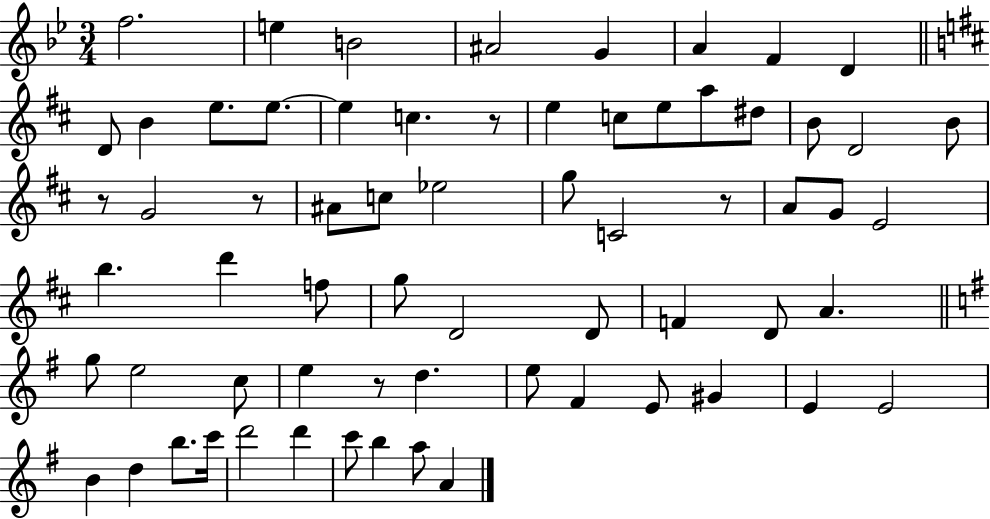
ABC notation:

X:1
T:
M:3/4
L:1/8
K:Bb
f6 | =e2 =B4 | ^A4 G2 | A2 F2 D2 ||
K:Bm
D B2 e3/2 e3/2- | e2 =c3 z | e2 =c e a ^d | B D4 B |
z G4 z | ^A =c _e4 | g =C4 z | A G E4 |
b3 d'2 =f | g D4 D | =F2 D A3 ||
K:G
g e4 c | e2 z d3 | e F2 E ^G2 | E2 E4 |
B2 d2 b3/2 c'/2 | d'4 d'2 | c' b2 a A2 |]